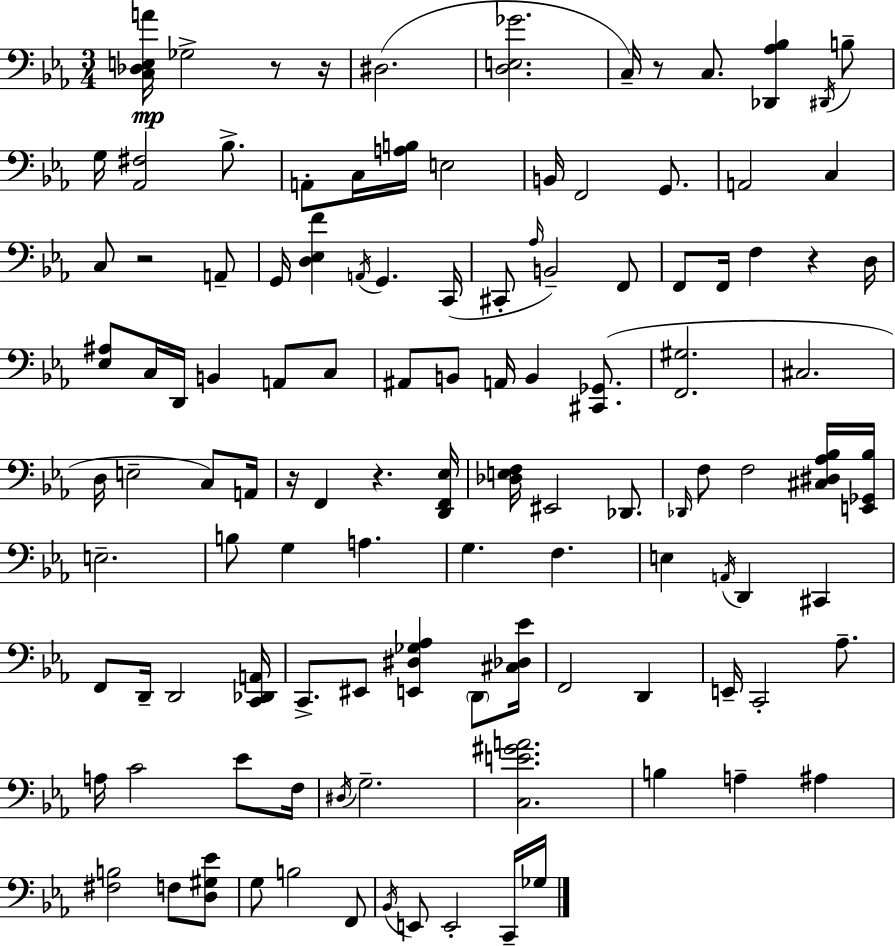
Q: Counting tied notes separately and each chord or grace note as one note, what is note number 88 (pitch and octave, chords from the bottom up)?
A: A3